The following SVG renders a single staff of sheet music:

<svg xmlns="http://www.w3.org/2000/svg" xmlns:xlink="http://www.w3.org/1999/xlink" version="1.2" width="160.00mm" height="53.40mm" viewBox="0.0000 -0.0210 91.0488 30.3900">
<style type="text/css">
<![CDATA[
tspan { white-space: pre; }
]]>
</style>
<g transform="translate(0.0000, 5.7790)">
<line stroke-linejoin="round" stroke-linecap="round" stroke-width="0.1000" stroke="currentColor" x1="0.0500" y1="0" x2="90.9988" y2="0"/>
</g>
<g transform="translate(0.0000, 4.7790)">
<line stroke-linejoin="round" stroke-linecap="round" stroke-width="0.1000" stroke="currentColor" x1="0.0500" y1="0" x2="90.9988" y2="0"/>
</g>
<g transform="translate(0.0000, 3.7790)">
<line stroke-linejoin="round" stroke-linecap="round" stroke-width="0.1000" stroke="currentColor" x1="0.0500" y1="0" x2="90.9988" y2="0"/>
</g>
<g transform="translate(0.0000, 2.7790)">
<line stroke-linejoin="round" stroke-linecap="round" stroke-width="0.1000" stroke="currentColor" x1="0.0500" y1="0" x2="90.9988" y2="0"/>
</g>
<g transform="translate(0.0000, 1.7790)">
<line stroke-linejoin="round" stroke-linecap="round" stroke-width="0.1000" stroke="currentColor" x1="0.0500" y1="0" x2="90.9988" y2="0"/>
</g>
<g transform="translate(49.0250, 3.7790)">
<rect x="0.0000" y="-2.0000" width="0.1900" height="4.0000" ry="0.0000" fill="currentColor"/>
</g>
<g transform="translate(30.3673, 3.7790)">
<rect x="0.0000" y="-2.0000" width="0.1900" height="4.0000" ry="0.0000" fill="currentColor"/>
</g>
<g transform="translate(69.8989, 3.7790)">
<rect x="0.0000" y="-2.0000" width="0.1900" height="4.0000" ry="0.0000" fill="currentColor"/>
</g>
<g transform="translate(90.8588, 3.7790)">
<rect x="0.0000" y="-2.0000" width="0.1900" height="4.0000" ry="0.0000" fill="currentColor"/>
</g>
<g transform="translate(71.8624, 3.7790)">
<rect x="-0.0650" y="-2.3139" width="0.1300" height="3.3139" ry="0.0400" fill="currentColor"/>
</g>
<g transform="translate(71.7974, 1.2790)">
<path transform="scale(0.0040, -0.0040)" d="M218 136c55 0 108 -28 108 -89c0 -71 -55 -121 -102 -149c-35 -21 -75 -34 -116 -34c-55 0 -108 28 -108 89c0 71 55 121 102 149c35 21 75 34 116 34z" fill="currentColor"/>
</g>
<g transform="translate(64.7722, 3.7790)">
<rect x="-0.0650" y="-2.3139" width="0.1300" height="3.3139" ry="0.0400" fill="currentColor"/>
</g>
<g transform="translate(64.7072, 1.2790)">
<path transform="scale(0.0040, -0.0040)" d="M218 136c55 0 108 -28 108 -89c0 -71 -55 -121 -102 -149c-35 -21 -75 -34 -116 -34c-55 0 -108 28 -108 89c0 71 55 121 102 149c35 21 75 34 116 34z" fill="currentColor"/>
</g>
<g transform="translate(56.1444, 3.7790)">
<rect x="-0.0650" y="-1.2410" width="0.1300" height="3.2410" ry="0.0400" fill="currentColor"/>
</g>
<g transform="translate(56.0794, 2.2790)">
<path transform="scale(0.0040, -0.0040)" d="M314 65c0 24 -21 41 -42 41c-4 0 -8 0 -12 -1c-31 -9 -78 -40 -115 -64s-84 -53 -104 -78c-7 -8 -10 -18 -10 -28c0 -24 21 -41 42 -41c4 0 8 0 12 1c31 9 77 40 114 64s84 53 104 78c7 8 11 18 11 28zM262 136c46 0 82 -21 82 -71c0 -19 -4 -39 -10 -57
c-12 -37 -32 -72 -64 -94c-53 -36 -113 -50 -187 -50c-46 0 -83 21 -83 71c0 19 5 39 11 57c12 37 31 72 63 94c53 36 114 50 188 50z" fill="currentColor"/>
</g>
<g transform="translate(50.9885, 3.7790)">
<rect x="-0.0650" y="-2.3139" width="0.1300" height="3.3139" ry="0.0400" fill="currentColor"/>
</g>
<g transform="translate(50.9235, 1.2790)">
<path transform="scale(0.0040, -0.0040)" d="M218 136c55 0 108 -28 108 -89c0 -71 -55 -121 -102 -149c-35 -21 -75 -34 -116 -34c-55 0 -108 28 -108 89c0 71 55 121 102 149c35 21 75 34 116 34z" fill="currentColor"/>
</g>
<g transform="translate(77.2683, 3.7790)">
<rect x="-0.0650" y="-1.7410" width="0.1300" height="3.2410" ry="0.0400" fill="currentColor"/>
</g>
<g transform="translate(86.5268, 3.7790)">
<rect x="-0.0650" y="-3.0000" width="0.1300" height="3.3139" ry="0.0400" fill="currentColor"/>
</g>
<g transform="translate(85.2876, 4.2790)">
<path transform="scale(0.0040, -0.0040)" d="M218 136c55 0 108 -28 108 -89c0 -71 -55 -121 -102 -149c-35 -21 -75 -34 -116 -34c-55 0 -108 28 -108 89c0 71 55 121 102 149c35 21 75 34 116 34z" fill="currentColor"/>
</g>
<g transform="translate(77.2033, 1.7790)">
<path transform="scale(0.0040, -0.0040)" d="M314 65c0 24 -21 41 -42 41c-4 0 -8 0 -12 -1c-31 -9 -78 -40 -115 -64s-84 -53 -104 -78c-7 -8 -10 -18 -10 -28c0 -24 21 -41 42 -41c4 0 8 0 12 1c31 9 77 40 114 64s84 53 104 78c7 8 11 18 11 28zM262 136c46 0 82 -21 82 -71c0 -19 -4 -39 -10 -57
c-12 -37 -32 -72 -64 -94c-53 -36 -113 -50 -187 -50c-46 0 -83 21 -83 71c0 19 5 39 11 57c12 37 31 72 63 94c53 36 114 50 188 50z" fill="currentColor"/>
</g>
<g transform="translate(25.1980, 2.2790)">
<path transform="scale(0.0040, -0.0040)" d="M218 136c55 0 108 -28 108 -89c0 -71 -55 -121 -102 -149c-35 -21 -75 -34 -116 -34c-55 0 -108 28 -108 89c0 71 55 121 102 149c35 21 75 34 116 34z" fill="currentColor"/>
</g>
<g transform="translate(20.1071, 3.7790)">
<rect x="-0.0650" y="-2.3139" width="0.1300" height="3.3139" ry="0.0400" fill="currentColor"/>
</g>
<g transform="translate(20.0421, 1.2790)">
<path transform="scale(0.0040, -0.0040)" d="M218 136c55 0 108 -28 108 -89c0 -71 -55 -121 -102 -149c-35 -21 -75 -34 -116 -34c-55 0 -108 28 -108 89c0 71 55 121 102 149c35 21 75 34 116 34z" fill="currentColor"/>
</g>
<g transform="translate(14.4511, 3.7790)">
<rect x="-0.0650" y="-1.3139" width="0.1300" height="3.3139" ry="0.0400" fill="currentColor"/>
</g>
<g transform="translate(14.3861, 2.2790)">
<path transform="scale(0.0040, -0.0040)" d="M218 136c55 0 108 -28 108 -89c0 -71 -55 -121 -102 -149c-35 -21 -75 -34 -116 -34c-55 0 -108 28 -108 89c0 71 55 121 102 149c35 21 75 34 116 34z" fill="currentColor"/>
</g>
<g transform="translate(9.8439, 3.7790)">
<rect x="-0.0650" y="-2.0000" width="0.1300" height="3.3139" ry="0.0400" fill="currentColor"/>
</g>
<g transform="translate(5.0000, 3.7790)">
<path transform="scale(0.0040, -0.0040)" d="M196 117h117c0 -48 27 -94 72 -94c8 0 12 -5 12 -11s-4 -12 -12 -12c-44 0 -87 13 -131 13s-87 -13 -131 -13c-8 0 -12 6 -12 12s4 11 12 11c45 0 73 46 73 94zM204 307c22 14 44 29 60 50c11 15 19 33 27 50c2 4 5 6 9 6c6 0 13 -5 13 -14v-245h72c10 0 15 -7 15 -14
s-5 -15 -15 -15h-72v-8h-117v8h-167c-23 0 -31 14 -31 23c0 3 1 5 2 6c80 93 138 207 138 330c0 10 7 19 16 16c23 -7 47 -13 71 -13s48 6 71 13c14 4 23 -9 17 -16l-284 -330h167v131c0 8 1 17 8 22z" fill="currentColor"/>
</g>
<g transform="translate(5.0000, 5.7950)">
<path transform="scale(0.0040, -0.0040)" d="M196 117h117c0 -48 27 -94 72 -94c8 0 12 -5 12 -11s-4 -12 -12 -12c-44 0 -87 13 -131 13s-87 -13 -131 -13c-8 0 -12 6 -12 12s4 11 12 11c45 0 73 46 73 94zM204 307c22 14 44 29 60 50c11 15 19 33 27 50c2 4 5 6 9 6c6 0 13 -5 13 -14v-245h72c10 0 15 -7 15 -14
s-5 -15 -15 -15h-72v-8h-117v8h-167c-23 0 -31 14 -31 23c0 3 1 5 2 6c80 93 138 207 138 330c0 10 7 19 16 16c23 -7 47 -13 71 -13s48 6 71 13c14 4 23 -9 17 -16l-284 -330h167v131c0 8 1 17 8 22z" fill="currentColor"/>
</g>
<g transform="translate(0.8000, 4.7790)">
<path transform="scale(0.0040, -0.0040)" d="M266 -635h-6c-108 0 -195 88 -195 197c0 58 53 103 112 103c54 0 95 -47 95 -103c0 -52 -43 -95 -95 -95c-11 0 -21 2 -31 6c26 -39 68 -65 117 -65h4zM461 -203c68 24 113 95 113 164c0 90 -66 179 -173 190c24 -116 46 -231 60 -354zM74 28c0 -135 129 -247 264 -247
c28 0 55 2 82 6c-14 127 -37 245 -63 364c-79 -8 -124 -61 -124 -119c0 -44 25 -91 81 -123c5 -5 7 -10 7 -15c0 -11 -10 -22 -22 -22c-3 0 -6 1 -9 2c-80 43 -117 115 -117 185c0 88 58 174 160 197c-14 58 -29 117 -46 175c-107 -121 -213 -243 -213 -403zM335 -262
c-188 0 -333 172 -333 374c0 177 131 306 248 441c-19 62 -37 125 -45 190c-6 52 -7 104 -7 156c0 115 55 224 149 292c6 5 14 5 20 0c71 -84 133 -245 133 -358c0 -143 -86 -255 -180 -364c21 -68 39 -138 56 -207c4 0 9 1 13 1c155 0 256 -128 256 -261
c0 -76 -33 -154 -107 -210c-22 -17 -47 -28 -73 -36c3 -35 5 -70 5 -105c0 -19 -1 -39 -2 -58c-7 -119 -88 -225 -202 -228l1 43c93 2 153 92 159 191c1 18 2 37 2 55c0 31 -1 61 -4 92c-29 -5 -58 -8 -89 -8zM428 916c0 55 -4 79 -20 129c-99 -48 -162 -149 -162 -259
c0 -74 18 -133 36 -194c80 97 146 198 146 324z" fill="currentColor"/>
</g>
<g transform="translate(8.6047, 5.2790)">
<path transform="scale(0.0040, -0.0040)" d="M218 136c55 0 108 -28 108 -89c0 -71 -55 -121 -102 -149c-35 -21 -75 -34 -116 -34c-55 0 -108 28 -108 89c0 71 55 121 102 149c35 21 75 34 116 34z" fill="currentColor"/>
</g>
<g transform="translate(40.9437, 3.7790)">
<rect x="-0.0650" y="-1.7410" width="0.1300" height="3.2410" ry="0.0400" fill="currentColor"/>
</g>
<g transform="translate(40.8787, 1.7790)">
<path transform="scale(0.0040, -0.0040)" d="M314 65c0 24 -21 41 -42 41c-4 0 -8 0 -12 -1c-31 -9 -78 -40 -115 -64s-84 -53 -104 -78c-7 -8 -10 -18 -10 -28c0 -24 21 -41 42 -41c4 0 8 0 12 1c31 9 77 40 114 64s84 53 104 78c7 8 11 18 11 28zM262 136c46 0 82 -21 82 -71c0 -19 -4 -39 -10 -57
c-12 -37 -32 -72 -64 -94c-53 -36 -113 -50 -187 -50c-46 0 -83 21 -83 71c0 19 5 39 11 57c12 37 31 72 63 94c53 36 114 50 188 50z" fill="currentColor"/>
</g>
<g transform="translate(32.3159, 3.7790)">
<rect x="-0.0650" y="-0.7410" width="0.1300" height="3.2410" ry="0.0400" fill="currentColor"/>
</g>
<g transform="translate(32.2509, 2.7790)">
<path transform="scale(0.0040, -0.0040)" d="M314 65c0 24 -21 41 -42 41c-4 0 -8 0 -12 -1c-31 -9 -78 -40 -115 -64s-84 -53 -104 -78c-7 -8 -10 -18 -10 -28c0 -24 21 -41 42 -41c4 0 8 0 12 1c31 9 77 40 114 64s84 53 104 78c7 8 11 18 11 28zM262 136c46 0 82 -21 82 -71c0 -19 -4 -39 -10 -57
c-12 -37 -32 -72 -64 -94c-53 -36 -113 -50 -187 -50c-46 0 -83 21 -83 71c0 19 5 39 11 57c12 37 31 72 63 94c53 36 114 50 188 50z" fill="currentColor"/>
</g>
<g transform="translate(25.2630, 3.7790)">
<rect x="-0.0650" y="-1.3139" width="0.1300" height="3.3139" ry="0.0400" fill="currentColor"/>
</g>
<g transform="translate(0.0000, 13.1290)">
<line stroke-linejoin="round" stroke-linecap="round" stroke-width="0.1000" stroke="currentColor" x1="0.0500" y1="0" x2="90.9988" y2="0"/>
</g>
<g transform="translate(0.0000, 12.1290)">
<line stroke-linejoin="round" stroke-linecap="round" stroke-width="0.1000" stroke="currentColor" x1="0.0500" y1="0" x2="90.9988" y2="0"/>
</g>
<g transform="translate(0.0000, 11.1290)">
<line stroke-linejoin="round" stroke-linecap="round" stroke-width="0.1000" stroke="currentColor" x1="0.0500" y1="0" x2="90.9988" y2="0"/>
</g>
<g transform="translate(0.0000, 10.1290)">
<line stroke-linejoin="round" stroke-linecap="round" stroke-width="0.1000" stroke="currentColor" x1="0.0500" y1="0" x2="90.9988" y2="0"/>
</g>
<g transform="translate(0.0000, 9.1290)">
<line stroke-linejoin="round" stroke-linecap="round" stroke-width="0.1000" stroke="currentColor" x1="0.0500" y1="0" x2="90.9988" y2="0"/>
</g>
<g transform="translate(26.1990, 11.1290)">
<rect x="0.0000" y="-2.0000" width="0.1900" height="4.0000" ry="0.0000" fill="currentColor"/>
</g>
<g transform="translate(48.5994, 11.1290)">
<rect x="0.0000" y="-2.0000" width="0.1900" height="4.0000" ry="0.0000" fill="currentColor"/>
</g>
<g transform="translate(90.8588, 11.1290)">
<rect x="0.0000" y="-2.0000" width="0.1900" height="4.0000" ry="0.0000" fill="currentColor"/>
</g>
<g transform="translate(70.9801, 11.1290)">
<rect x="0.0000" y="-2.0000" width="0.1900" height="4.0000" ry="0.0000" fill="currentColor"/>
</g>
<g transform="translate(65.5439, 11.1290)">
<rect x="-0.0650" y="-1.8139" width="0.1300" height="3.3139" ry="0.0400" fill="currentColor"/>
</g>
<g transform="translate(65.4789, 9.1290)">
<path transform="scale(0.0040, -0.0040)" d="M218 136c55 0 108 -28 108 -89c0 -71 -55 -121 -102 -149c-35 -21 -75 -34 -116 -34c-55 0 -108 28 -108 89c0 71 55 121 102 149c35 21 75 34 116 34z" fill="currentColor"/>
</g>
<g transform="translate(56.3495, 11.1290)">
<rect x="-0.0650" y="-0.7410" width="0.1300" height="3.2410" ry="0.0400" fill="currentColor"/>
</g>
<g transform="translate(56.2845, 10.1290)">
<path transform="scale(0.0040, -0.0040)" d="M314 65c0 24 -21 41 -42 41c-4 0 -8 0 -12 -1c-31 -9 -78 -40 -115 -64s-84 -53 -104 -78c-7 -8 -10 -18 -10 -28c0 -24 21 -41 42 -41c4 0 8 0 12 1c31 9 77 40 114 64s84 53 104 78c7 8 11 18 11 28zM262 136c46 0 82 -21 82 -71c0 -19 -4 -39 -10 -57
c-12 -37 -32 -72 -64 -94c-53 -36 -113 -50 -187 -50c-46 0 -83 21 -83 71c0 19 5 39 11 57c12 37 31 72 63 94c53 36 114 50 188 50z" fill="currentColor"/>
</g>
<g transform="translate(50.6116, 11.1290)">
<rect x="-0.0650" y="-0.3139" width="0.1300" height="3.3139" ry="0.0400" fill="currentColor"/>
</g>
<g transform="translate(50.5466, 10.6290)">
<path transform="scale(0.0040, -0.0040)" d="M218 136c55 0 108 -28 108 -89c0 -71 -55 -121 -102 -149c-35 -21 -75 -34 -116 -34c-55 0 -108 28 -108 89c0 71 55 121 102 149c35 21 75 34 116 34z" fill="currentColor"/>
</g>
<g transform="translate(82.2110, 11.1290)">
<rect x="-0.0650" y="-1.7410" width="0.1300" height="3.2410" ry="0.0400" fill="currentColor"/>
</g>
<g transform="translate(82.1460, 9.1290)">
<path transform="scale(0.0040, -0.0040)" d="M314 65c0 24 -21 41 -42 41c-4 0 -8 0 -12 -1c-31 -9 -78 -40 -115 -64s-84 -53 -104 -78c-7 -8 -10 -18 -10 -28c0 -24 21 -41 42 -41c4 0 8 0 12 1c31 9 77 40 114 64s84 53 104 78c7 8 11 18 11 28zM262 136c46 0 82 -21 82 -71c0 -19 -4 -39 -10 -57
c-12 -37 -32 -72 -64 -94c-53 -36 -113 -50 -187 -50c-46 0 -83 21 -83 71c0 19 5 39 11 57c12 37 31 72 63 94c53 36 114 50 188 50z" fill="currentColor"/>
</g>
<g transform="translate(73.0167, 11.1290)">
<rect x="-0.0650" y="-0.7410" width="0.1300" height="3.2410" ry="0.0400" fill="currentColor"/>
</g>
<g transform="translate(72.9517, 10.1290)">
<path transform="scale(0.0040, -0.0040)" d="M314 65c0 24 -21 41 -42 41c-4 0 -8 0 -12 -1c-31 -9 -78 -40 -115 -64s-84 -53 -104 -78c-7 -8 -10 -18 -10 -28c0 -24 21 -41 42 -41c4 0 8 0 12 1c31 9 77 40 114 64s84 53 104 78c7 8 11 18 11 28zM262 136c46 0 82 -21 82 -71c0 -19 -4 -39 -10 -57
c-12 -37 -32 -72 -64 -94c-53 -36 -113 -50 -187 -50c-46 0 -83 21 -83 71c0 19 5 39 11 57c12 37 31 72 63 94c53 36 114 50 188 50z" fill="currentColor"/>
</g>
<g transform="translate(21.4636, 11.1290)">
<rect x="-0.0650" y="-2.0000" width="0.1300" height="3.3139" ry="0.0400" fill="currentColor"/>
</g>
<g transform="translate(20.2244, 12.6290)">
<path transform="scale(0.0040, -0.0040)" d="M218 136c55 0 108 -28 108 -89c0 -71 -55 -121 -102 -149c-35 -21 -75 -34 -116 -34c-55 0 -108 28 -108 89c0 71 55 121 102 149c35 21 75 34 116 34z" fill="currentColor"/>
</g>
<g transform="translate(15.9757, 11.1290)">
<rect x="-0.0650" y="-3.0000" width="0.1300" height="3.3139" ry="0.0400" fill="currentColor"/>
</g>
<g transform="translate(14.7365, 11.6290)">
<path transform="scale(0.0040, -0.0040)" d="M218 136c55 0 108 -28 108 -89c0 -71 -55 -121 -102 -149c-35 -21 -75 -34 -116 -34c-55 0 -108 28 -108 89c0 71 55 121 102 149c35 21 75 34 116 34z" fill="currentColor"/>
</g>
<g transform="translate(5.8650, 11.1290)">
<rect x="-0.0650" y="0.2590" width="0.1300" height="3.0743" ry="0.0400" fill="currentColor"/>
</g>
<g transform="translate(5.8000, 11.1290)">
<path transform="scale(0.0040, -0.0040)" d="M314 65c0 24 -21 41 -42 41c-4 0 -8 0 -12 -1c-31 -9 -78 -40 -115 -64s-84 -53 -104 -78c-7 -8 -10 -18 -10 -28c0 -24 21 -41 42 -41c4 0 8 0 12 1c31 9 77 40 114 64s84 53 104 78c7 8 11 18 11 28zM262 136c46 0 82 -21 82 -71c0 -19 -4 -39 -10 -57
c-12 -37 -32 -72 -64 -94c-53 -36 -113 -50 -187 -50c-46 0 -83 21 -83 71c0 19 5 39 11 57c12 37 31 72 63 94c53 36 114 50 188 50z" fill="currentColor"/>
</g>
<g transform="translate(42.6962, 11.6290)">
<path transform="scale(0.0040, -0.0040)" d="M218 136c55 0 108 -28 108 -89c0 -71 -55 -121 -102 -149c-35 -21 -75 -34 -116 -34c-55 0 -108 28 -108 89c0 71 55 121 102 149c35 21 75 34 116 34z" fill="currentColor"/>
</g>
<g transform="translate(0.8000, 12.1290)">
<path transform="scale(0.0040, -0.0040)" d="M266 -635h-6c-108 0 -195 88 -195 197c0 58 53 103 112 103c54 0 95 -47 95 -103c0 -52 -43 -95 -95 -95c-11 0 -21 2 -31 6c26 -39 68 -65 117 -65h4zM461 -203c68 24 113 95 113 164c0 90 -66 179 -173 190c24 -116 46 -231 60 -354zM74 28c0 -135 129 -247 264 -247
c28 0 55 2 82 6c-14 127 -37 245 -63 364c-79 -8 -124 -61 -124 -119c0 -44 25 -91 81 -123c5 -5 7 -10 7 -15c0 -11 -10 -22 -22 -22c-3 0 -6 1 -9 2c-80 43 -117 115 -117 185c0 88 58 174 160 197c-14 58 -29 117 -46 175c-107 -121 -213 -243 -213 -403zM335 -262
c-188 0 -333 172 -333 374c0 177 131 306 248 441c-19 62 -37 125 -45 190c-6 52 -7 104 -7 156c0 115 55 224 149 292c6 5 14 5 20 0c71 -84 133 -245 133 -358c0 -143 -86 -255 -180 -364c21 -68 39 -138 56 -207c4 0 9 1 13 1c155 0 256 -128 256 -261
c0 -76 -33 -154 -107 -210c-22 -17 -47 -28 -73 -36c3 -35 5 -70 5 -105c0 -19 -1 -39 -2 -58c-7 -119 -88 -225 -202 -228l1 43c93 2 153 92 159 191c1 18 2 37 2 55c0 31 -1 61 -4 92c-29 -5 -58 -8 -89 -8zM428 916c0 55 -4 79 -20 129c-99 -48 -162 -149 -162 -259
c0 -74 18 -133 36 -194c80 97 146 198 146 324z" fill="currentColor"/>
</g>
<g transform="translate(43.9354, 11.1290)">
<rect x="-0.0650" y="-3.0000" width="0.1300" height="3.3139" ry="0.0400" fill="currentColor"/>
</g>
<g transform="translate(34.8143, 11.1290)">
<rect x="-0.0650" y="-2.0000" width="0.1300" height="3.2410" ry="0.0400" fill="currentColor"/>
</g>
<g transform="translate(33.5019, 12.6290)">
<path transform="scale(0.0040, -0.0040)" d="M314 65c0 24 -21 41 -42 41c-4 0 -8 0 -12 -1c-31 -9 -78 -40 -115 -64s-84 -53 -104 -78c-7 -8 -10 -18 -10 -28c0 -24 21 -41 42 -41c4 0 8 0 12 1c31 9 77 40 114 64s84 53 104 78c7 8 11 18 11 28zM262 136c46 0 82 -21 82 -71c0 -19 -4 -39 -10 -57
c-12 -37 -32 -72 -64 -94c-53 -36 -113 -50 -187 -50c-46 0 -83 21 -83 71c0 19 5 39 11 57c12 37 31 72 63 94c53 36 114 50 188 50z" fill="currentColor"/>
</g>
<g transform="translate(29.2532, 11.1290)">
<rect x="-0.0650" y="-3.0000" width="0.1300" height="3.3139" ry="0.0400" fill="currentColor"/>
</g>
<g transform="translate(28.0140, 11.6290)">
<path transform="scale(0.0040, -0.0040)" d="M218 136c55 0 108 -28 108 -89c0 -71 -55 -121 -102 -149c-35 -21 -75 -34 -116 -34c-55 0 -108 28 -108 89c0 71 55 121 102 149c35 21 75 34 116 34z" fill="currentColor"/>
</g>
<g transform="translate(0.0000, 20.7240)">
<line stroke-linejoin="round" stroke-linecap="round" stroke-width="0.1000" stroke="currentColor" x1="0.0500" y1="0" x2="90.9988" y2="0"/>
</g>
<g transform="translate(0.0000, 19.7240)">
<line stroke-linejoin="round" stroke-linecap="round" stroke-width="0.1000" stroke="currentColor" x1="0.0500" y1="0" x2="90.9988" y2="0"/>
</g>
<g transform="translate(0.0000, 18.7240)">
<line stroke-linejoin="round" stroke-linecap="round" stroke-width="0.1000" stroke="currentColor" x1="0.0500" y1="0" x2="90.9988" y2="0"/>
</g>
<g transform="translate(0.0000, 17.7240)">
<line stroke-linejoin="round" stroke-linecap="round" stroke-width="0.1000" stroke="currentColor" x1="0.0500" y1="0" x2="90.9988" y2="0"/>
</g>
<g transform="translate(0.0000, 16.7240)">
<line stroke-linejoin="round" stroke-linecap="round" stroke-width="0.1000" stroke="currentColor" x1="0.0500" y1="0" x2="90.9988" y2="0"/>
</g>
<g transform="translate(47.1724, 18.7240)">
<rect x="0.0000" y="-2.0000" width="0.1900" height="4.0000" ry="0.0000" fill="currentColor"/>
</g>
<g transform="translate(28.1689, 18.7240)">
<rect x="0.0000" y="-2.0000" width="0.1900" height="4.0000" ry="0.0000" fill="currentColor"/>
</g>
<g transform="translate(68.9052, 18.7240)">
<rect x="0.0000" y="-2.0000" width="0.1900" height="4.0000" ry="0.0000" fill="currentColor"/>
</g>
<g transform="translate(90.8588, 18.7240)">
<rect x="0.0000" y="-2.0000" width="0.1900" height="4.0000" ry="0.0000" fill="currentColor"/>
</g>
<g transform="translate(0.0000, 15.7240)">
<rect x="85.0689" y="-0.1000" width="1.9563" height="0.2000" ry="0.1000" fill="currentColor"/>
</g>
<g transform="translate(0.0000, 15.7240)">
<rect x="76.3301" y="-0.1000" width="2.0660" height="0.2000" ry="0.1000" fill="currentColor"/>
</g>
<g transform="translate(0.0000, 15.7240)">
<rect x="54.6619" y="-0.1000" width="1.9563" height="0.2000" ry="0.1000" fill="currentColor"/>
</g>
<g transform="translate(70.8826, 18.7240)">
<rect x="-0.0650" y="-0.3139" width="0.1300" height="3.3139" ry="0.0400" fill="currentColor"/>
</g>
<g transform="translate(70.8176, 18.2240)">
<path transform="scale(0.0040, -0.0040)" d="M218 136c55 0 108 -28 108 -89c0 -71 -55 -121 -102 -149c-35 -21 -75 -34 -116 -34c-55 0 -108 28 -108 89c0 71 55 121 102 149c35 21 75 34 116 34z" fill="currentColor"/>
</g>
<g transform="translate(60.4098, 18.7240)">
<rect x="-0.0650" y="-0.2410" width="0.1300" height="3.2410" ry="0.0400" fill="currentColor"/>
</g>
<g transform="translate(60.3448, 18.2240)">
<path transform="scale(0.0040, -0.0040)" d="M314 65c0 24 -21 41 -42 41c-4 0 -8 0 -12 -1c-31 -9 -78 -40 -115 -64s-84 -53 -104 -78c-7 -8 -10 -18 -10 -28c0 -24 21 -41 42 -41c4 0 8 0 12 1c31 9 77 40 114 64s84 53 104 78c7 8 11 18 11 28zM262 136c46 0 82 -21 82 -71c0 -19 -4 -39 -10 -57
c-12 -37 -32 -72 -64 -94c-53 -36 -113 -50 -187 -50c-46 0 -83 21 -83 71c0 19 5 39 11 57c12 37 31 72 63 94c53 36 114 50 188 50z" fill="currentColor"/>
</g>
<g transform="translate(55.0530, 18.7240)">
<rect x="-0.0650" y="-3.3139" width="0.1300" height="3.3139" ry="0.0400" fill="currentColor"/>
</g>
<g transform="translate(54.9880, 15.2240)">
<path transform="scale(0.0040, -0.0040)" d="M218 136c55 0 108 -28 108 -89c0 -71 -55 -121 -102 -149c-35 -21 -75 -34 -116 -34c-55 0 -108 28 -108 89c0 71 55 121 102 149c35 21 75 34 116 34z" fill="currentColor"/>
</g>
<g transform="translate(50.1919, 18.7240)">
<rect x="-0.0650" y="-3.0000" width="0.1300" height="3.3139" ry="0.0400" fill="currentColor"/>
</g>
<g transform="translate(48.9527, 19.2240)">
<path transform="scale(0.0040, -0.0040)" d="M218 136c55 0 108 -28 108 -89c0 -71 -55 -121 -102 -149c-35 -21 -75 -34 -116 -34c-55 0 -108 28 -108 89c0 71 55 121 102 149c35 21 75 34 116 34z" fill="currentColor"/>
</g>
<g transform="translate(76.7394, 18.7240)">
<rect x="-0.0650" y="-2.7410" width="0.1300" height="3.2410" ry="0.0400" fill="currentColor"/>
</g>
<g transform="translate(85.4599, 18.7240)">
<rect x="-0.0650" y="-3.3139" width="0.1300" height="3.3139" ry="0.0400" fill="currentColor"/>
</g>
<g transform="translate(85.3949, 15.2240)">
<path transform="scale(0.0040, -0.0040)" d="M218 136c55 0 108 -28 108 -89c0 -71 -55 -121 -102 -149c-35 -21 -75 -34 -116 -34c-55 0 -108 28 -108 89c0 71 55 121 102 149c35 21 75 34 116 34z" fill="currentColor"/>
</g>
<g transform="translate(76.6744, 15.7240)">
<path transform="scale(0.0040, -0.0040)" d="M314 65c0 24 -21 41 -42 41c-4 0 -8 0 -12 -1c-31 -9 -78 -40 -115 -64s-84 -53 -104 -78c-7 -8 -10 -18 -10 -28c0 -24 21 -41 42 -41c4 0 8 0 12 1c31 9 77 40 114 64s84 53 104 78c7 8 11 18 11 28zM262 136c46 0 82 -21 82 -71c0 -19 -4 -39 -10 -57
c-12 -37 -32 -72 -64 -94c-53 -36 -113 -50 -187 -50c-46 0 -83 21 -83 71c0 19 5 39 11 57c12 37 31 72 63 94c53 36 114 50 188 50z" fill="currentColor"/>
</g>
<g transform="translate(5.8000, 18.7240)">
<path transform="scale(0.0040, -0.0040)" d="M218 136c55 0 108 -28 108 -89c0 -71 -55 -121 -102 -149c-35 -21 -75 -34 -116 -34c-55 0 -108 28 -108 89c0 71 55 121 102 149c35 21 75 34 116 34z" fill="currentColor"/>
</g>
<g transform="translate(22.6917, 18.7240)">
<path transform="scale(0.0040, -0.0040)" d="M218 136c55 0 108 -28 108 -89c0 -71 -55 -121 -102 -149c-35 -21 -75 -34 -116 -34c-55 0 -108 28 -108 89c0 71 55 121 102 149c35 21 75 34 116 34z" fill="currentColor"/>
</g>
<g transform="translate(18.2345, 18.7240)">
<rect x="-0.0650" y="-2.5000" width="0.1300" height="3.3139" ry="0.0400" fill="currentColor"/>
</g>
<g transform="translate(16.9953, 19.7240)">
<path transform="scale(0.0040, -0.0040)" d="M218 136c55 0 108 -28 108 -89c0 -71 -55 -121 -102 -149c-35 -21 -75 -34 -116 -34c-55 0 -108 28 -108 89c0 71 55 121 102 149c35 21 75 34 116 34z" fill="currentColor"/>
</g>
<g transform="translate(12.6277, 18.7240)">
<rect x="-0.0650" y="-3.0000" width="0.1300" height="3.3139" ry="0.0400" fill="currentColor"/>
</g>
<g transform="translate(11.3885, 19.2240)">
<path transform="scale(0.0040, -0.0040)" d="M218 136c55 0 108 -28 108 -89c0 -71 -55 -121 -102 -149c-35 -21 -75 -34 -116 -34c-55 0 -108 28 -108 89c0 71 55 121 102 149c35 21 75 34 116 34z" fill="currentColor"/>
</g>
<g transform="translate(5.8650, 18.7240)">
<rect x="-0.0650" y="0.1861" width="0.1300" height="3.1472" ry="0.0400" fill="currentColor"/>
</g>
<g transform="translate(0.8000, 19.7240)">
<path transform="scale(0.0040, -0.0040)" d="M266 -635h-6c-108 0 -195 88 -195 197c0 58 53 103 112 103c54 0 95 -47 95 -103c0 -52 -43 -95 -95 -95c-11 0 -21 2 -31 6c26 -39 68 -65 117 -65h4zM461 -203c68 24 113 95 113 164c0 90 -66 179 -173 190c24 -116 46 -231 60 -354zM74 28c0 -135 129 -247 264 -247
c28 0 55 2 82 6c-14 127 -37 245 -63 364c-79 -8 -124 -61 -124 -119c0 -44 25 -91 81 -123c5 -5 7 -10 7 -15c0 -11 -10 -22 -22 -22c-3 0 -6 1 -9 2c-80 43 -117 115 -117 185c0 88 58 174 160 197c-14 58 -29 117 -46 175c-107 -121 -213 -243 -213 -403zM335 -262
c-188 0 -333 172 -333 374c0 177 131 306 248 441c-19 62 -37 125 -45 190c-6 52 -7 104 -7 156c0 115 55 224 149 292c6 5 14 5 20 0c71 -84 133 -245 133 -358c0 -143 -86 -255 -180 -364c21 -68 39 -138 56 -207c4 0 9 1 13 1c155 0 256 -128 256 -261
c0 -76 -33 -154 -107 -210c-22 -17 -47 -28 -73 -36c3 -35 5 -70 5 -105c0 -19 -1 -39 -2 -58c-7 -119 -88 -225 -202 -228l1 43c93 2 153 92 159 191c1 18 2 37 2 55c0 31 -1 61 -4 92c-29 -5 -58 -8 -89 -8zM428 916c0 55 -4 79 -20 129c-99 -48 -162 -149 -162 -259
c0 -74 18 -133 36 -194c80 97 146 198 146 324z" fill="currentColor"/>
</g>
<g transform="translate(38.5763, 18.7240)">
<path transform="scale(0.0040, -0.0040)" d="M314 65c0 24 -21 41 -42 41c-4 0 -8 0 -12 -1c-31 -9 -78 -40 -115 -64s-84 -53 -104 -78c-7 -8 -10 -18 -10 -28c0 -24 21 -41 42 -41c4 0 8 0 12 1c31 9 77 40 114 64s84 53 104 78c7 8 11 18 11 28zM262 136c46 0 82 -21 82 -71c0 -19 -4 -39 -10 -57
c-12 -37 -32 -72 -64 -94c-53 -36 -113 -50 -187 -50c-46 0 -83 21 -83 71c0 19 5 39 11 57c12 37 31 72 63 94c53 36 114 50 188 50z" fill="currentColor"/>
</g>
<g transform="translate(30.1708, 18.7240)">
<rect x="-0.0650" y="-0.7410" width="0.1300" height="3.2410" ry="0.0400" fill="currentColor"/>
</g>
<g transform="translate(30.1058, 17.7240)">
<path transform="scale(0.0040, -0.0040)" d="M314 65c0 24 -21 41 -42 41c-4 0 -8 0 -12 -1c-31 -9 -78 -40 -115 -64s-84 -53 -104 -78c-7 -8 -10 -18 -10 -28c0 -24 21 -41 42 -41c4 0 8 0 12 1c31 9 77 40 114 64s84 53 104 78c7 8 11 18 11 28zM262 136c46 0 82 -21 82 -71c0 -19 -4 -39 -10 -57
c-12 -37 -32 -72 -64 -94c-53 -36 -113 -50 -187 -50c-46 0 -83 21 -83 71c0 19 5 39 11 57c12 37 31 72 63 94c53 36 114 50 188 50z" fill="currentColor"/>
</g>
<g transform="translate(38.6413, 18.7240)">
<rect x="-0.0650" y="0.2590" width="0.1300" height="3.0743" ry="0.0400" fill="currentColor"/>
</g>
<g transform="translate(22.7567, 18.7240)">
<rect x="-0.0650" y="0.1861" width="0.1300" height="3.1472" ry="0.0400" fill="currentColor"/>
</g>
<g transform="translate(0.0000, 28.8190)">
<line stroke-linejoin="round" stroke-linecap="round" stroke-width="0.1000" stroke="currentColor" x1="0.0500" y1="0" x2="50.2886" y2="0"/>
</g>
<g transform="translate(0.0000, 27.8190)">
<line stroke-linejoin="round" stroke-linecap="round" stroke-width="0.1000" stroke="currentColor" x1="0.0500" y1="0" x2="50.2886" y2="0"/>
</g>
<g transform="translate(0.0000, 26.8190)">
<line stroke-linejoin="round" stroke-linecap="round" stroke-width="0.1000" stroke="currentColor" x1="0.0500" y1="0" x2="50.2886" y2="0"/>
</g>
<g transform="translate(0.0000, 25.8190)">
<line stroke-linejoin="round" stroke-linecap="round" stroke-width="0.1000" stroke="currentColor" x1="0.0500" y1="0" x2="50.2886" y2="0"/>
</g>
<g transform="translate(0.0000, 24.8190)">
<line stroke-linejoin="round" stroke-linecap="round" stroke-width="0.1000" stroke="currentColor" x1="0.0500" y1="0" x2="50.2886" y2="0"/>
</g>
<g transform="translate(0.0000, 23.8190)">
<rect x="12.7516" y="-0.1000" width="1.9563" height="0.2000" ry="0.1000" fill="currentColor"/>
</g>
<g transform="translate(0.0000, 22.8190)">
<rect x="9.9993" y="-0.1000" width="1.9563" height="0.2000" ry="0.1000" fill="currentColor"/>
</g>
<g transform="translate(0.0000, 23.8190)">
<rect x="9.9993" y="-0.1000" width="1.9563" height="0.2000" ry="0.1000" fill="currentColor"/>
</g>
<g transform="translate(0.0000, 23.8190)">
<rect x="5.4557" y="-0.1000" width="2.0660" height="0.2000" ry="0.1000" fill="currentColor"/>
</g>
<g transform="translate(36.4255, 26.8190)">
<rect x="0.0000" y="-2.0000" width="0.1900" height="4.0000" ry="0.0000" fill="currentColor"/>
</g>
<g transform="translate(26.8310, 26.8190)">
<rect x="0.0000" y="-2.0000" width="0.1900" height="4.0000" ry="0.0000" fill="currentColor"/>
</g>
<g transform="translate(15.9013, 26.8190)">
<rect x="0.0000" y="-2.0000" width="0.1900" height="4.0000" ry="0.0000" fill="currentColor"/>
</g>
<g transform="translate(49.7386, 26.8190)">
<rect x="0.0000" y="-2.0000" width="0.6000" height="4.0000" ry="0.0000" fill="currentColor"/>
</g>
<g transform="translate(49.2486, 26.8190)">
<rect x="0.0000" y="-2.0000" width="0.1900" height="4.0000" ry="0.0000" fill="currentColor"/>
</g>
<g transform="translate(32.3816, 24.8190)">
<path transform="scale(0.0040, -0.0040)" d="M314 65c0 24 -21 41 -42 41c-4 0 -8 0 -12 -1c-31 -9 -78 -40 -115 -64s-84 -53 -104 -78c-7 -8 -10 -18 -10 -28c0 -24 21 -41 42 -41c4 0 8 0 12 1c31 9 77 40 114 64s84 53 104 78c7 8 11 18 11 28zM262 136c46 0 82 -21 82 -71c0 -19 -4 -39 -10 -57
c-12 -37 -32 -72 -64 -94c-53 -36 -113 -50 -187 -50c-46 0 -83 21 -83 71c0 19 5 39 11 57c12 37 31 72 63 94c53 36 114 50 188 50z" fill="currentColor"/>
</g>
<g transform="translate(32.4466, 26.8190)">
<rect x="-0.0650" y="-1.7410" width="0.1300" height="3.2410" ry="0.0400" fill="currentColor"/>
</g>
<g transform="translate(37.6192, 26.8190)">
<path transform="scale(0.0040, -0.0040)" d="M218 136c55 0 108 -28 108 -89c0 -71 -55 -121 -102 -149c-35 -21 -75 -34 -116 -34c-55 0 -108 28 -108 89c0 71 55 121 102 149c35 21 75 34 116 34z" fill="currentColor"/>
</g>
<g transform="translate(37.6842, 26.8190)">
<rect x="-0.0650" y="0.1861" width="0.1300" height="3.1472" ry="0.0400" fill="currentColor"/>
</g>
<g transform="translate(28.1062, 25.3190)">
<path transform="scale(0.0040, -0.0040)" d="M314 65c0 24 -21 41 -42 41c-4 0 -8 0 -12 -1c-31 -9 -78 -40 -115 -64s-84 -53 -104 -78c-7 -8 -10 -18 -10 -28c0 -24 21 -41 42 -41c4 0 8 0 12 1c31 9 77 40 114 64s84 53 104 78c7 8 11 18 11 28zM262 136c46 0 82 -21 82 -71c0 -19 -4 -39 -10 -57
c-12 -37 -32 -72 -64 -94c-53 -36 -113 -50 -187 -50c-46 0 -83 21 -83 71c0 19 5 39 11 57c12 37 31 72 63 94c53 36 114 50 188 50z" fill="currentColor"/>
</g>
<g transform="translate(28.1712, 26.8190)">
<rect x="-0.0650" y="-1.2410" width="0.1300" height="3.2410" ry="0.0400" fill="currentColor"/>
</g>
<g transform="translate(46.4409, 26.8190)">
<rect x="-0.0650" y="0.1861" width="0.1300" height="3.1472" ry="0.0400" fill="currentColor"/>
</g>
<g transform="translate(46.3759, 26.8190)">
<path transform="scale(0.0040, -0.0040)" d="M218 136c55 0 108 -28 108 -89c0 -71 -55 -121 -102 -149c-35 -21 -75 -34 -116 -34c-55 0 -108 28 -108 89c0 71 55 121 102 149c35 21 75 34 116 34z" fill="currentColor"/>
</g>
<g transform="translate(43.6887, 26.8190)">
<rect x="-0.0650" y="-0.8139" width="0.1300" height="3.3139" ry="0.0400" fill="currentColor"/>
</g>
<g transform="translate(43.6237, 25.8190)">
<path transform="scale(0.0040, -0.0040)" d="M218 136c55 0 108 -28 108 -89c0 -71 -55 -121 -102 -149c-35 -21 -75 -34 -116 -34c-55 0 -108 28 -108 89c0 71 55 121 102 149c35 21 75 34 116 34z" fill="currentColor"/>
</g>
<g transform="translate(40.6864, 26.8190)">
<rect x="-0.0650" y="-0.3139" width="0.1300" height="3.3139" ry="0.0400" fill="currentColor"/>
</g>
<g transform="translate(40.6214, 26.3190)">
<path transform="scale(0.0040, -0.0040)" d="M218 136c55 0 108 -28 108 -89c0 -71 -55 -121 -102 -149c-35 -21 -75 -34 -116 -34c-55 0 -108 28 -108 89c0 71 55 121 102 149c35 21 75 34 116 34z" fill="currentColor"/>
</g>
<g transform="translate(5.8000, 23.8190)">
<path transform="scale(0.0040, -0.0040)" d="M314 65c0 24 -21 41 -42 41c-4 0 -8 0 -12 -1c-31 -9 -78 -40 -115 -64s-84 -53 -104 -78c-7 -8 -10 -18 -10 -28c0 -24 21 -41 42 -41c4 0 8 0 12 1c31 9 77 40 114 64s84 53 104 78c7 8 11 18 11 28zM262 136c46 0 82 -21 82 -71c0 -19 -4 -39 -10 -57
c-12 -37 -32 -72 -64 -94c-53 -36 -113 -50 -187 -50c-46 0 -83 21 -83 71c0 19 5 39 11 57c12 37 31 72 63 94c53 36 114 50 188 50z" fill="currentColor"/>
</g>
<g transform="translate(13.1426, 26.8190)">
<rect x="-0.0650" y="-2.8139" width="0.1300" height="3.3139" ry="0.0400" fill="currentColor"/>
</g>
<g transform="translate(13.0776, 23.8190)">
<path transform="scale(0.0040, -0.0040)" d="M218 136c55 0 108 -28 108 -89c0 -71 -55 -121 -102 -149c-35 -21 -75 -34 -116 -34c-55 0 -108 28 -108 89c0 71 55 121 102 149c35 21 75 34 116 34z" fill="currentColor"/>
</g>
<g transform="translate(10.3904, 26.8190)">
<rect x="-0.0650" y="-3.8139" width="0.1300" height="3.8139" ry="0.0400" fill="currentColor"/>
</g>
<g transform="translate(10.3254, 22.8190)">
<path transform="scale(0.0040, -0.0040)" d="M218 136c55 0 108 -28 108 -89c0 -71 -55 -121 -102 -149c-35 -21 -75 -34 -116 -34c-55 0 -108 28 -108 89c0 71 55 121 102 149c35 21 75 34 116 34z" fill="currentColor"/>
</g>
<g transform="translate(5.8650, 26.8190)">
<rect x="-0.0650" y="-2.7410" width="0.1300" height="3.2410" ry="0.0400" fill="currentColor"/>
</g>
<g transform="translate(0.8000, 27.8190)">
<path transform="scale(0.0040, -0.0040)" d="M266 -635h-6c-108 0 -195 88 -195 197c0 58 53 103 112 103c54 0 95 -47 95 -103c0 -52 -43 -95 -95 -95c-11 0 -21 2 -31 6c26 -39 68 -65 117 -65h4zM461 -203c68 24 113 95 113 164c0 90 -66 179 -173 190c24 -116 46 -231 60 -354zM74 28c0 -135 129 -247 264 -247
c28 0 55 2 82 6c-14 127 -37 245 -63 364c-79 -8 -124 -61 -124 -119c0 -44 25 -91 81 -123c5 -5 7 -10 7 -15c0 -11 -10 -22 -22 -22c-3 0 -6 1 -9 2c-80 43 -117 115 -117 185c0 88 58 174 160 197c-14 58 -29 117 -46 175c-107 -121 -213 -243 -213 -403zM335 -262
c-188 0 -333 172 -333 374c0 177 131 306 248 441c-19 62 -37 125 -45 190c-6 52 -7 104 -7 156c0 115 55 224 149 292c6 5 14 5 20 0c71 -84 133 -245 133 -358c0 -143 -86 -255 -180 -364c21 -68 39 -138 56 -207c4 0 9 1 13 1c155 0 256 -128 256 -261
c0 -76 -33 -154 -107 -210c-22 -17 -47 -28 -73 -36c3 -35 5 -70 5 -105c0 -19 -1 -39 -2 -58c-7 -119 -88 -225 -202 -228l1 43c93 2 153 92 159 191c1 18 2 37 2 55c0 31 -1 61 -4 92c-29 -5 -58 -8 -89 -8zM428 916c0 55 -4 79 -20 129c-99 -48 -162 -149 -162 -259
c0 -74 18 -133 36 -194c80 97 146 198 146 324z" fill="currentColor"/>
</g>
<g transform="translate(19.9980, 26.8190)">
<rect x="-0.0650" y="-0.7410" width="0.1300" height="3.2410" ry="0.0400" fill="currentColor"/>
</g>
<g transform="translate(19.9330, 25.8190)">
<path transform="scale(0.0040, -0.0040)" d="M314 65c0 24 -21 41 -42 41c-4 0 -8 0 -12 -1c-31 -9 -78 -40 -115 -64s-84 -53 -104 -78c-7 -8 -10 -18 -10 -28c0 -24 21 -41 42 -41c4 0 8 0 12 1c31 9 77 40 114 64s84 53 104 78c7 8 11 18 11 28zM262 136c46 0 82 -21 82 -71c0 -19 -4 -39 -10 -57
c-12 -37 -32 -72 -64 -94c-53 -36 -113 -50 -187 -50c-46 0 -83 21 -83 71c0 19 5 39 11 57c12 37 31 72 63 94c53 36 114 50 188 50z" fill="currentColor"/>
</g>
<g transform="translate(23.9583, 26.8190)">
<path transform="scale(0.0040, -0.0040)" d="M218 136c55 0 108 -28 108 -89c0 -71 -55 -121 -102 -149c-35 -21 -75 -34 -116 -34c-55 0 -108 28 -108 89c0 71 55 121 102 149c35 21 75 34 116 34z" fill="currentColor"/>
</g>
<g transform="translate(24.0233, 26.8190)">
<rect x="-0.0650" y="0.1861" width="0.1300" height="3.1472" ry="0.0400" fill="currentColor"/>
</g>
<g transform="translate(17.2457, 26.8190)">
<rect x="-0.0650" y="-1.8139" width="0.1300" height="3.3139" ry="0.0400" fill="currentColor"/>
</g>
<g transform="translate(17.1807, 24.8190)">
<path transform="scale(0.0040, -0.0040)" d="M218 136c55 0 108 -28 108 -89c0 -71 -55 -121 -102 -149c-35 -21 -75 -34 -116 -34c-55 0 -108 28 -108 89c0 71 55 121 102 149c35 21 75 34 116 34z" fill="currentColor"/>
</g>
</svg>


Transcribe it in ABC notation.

X:1
T:
M:4/4
L:1/8
K:C
F2 e2 g2 e2 | d4 f4 | g2 e4 g2 | g2 f4 A2 |
B4 A2 F2 | A2 F4 A2 | c2 d4 f2 | d4 f4 |
B2 A2 G2 B2 | d4 B4 | A2 b2 c4 | c2 a4 b2 |
a4 c'2 a2 | f2 d4 B2 | e4 f4 | B2 c2 d2 B2 |]